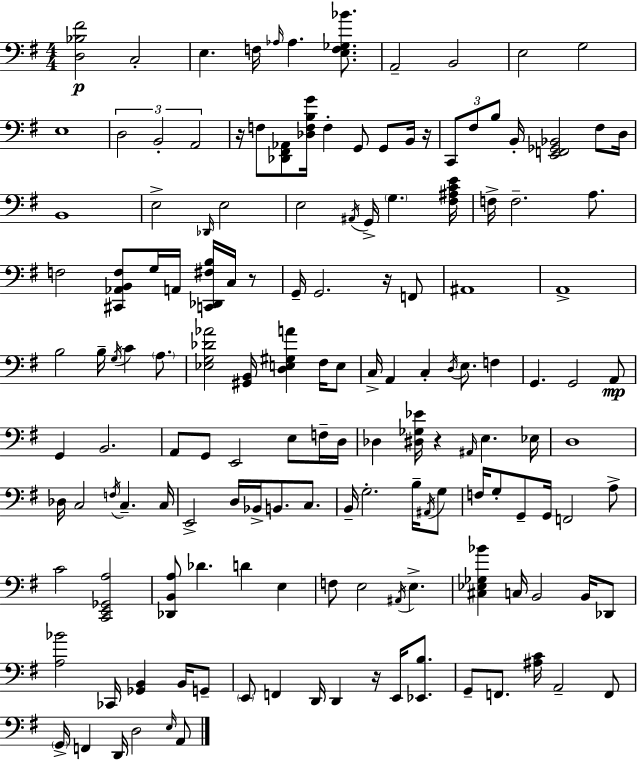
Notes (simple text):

[D3,Bb3,F#4]/h C3/h E3/q. F3/s {Ab3/s} Ab3/q. [E3,F3,Gb3,Bb4]/e. A2/h B2/h E3/h G3/h E3/w 3(D3/h B2/h A2/h) R/s F3/e [Db2,F#2,Ab2]/e [Db3,F3,B3,G4]/s F3/q G2/e G2/e B2/s R/s 3(C2/e F#3/e B3/e) B2/s [E2,F2,Gb2,Bb2]/h F#3/e D3/s B2/w E3/h {Db2/s} E3/h E3/h {A#2/s} G2/s G3/q. [F#3,A#3,C4,E4]/s F3/s F3/h. A3/e. F3/h [C#2,Ab2,B2,F3]/e G3/s A2/s [C2,Db2,F#3,B3]/s C3/s R/e G2/s G2/h. R/s F2/e A#2/w A2/w B3/h B3/s {G3/s} C4/q A3/e. [Eb3,G3,Db4,Ab4]/h [G#2,B2]/s [D3,E3,G#3,A4]/q F#3/s E3/e C3/s A2/q C3/q {D3/s} E3/e. F3/q G2/q. G2/h A2/e G2/q B2/h. A2/e G2/e E2/h E3/e F3/s D3/s Db3/q [D#3,Gb3,Eb4]/s R/q {A#2/s} E3/q. Eb3/s D3/w Db3/s C3/h {F3/s} C3/q. C3/s E2/h D3/s Bb2/s B2/e. C3/e. B2/s G3/h. B3/s {A#2/s} G3/e F3/s G3/e G2/e G2/s F2/h A3/e C4/h [C2,E2,Gb2,A3]/h [Db2,B2,A3]/e Db4/q. D4/q E3/q F3/e E3/h {A#2/s} E3/q. [C#3,Eb3,Gb3,Bb4]/q C3/s B2/h B2/s Db2/e [A3,Bb4]/h Cb2/s [Gb2,B2]/q B2/s G2/e E2/e F2/q D2/s D2/q R/s E2/s [Eb2,B3]/e. G2/e F2/e. [A#3,C4]/s A2/h F2/e G2/s F2/q D2/s D3/h {E3/s} A2/e